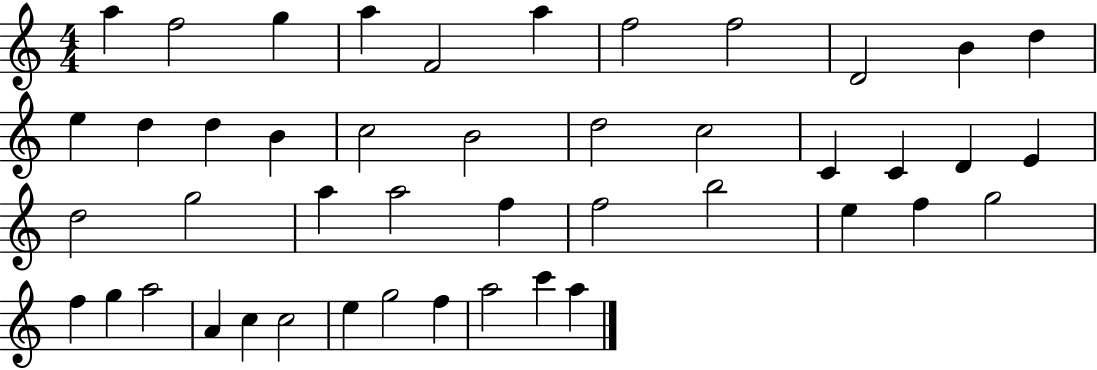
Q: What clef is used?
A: treble